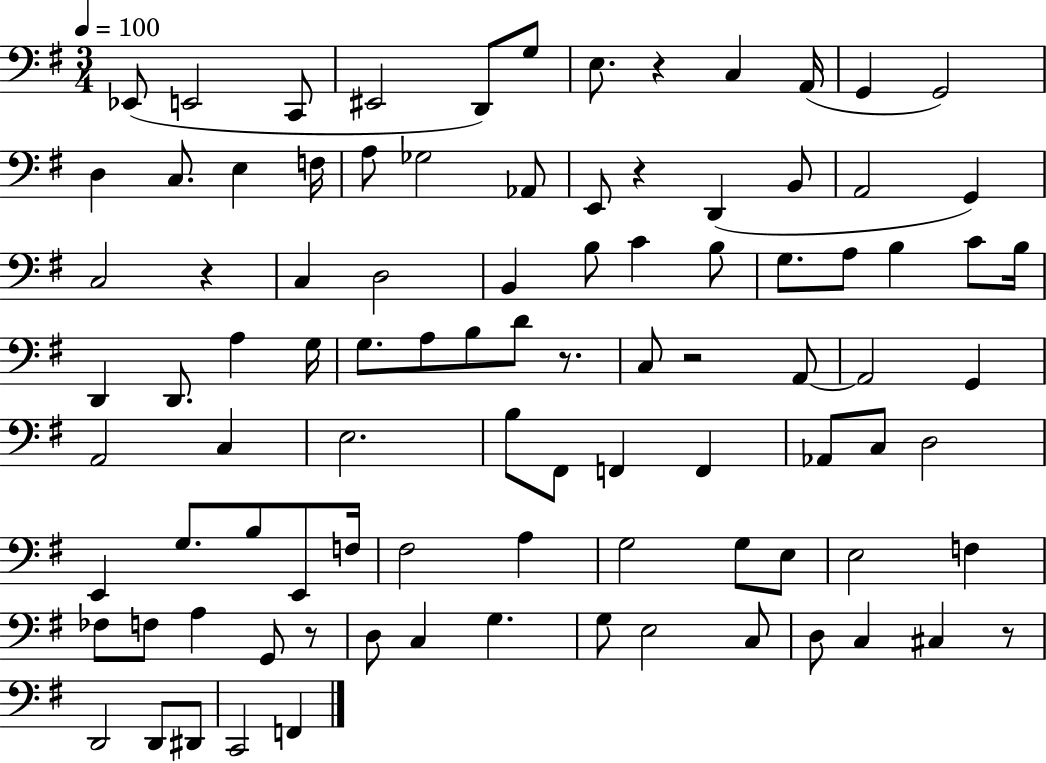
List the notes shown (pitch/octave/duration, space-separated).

Eb2/e E2/h C2/e E#2/h D2/e G3/e E3/e. R/q C3/q A2/s G2/q G2/h D3/q C3/e. E3/q F3/s A3/e Gb3/h Ab2/e E2/e R/q D2/q B2/e A2/h G2/q C3/h R/q C3/q D3/h B2/q B3/e C4/q B3/e G3/e. A3/e B3/q C4/e B3/s D2/q D2/e. A3/q G3/s G3/e. A3/e B3/e D4/e R/e. C3/e R/h A2/e A2/h G2/q A2/h C3/q E3/h. B3/e F#2/e F2/q F2/q Ab2/e C3/e D3/h E2/q G3/e. B3/e E2/e F3/s F#3/h A3/q G3/h G3/e E3/e E3/h F3/q Fb3/e F3/e A3/q G2/e R/e D3/e C3/q G3/q. G3/e E3/h C3/e D3/e C3/q C#3/q R/e D2/h D2/e D#2/e C2/h F2/q